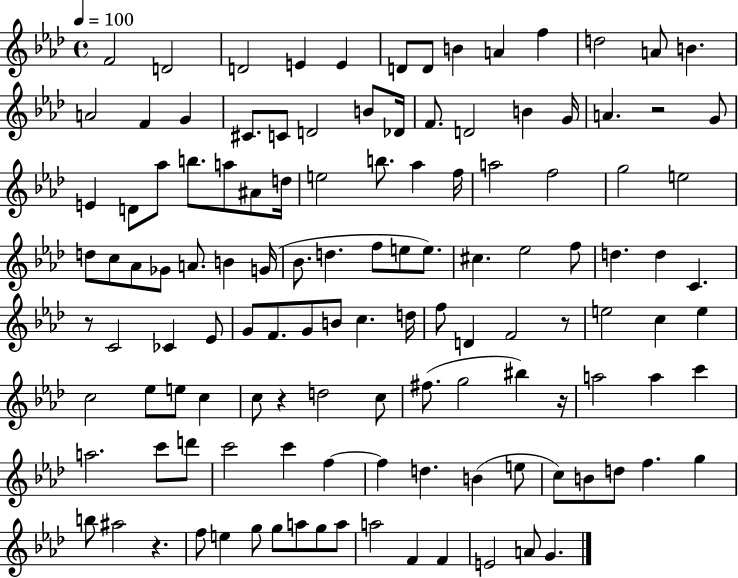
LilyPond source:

{
  \clef treble
  \time 4/4
  \defaultTimeSignature
  \key aes \major
  \tempo 4 = 100
  f'2 d'2 | d'2 e'4 e'4 | d'8 d'8 b'4 a'4 f''4 | d''2 a'8 b'4. | \break a'2 f'4 g'4 | cis'8. c'8 d'2 b'8 des'16 | f'8. d'2 b'4 g'16 | a'4. r2 g'8 | \break e'4 d'8 aes''8 b''8. a''8 ais'8 d''16 | e''2 b''8. aes''4 f''16 | a''2 f''2 | g''2 e''2 | \break d''8 c''8 aes'8 ges'8 a'8. b'4 g'16( | bes'8. d''4. f''8 e''8 e''8.) | cis''4. ees''2 f''8 | d''4. d''4 c'4. | \break r8 c'2 ces'4 ees'8 | g'8 f'8. g'8 b'8 c''4. d''16 | f''8 d'4 f'2 r8 | e''2 c''4 e''4 | \break c''2 ees''8 e''8 c''4 | c''8 r4 d''2 c''8 | fis''8.( g''2 bis''4) r16 | a''2 a''4 c'''4 | \break a''2. c'''8 d'''8 | c'''2 c'''4 f''4~ | f''4 d''4. b'4( e''8 | c''8) b'8 d''8 f''4. g''4 | \break b''8 ais''2 r4. | f''8 e''4 g''8 g''8 a''8 g''8 a''8 | a''2 f'4 f'4 | e'2 a'8 g'4. | \break \bar "|."
}